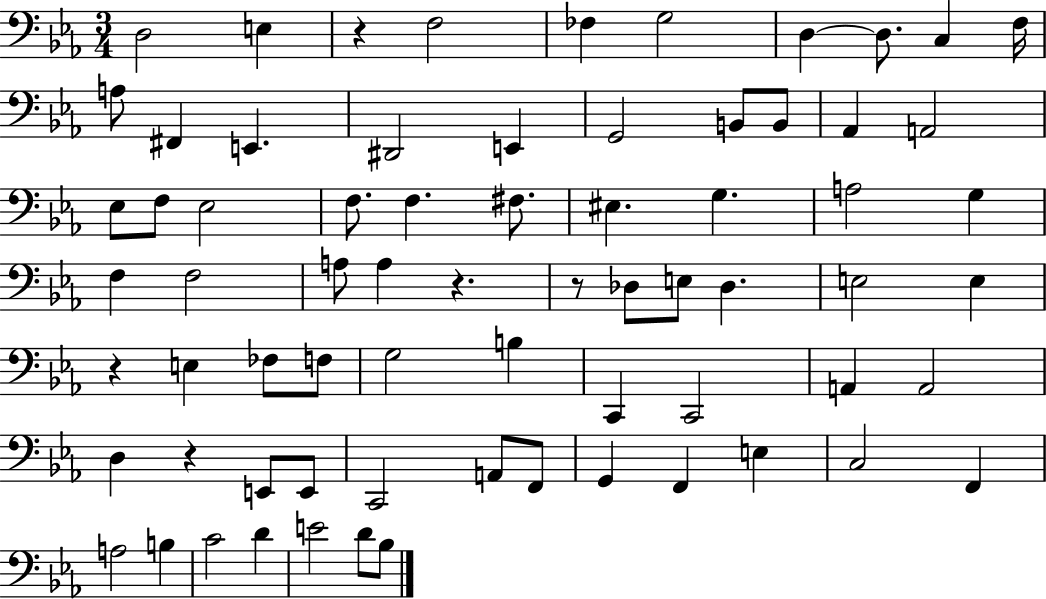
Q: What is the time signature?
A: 3/4